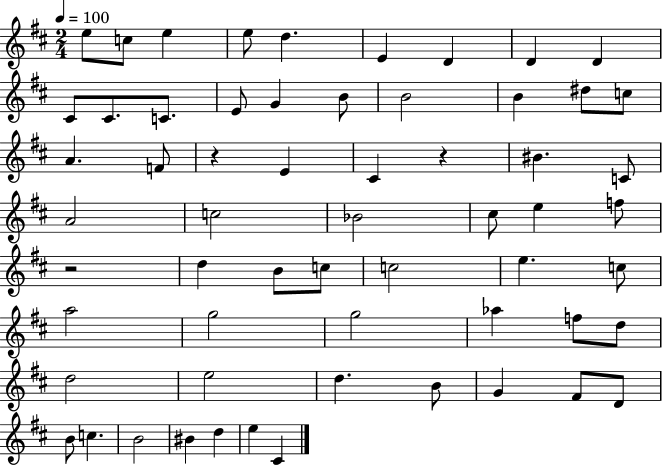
{
  \clef treble
  \numericTimeSignature
  \time 2/4
  \key d \major
  \tempo 4 = 100
  e''8 c''8 e''4 | e''8 d''4. | e'4 d'4 | d'4 d'4 | \break cis'8 cis'8. c'8. | e'8 g'4 b'8 | b'2 | b'4 dis''8 c''8 | \break a'4. f'8 | r4 e'4 | cis'4 r4 | bis'4. c'8 | \break a'2 | c''2 | bes'2 | cis''8 e''4 f''8 | \break r2 | d''4 b'8 c''8 | c''2 | e''4. c''8 | \break a''2 | g''2 | g''2 | aes''4 f''8 d''8 | \break d''2 | e''2 | d''4. b'8 | g'4 fis'8 d'8 | \break b'8 c''4. | b'2 | bis'4 d''4 | e''4 cis'4 | \break \bar "|."
}